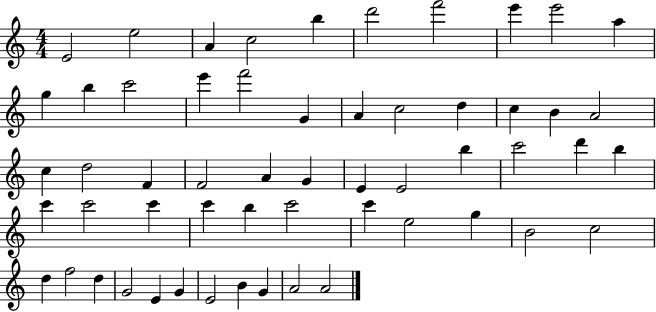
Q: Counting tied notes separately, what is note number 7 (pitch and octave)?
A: F6